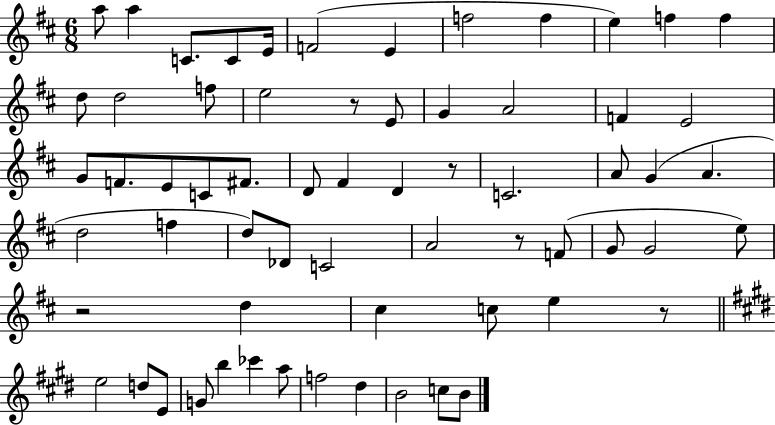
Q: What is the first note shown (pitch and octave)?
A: A5